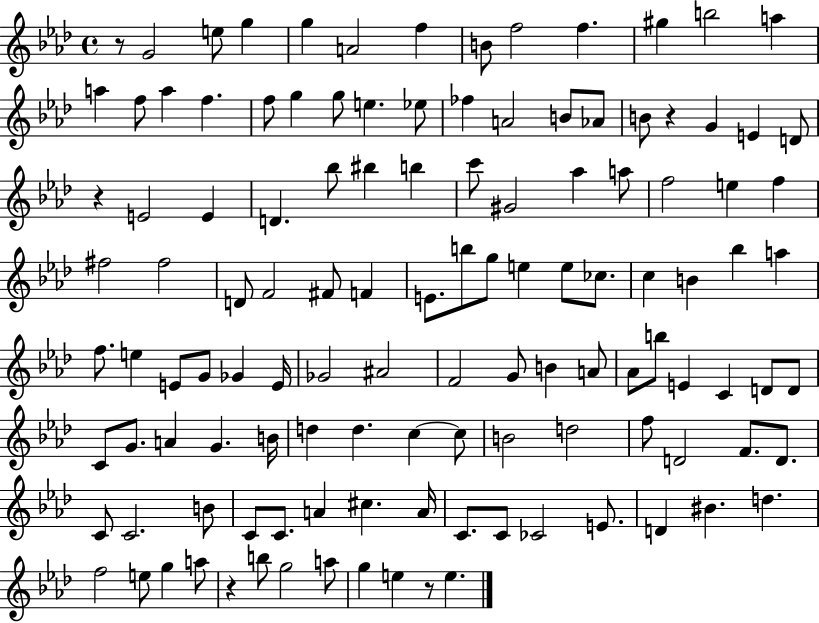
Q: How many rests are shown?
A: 5